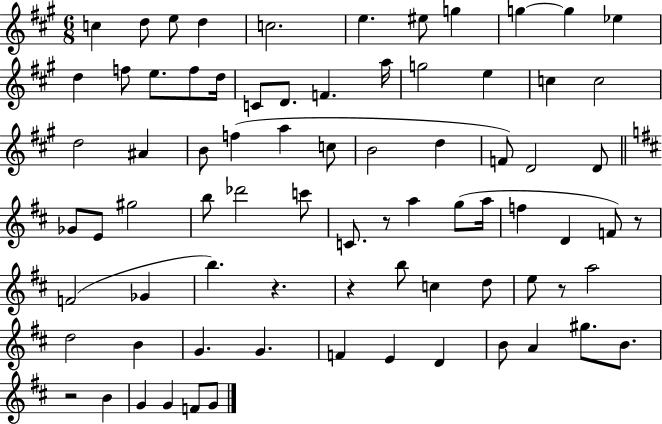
{
  \clef treble
  \numericTimeSignature
  \time 6/8
  \key a \major
  c''4 d''8 e''8 d''4 | c''2. | e''4. eis''8 g''4 | g''4~ g''4 ees''4 | \break d''4 f''8 e''8. f''8 d''16 | c'8 d'8. f'4. a''16 | g''2 e''4 | c''4 c''2 | \break d''2 ais'4 | b'8 f''4( a''4 c''8 | b'2 d''4 | f'8) d'2 d'8 | \break \bar "||" \break \key d \major ges'8 e'8 gis''2 | b''8 des'''2 c'''8 | c'8. r8 a''4 g''8( a''16 | f''4 d'4 f'8) r8 | \break f'2( ges'4 | b''4.) r4. | r4 b''8 c''4 d''8 | e''8 r8 a''2 | \break d''2 b'4 | g'4. g'4. | f'4 e'4 d'4 | b'8 a'4 gis''8. b'8. | \break r2 b'4 | g'4 g'4 f'8 g'8 | \bar "|."
}